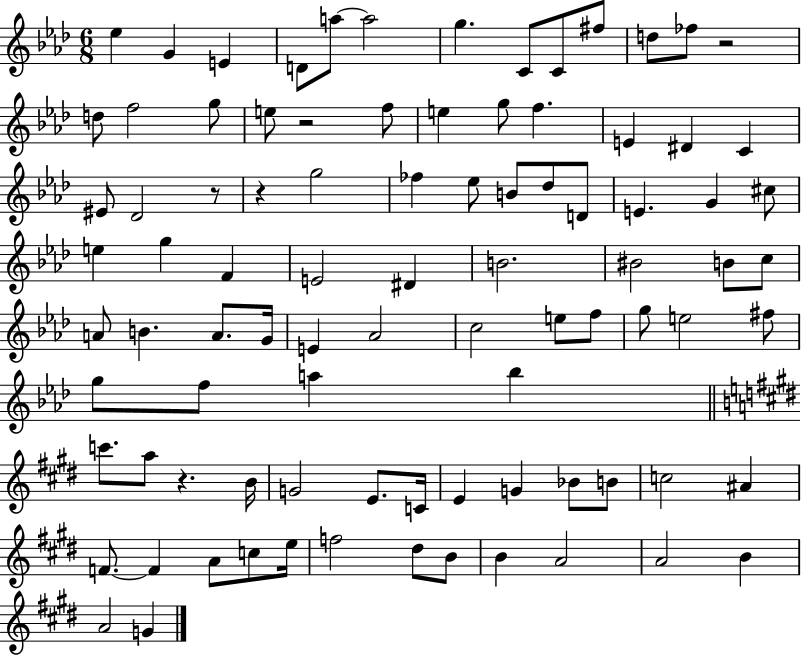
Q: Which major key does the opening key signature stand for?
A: Ab major